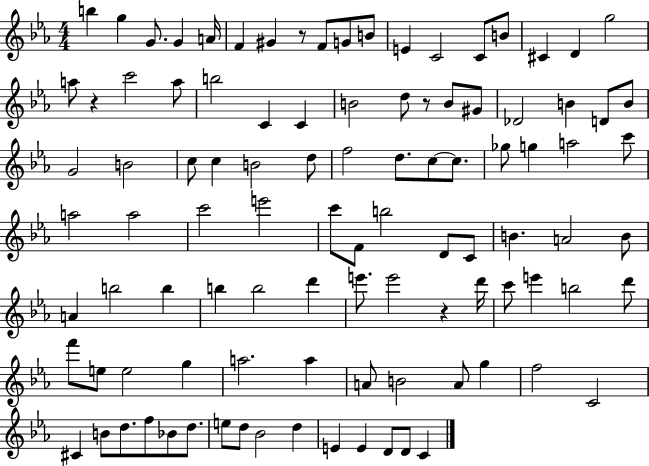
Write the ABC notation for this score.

X:1
T:
M:4/4
L:1/8
K:Eb
=b2 g2 G3/2 G2 =A/2 | F2 ^G2 z F =G =B | =E2 C4 C =B | ^C2 D2 g4 |
=a z2 c'4 =a | =b4 C2 C2 | =B4 d z =B ^G | _D4 =B2 =D =B |
G4 =B4 | c c2 =B4 d | f4 d3/2 c- c3/2 | _g =g2 =a4 c' |
=a4 =a4 | c'4 =e'4 | c' F =b4 D C | =B3 =A4 =B |
=A2 =b4 =b2 | =b2 =b4 d'2 | =e'3/2 =e'4 z2 d'/2 | c' =e'2 =b4 d' |
f' =e =e4 g2 | =a6 =a2 | =A =B4 =A g2 | f4 C4 |
^C2 =B d3/2 f _B d3/2 | =e d B4 d2 | =E2 =E2 D D C2 |]